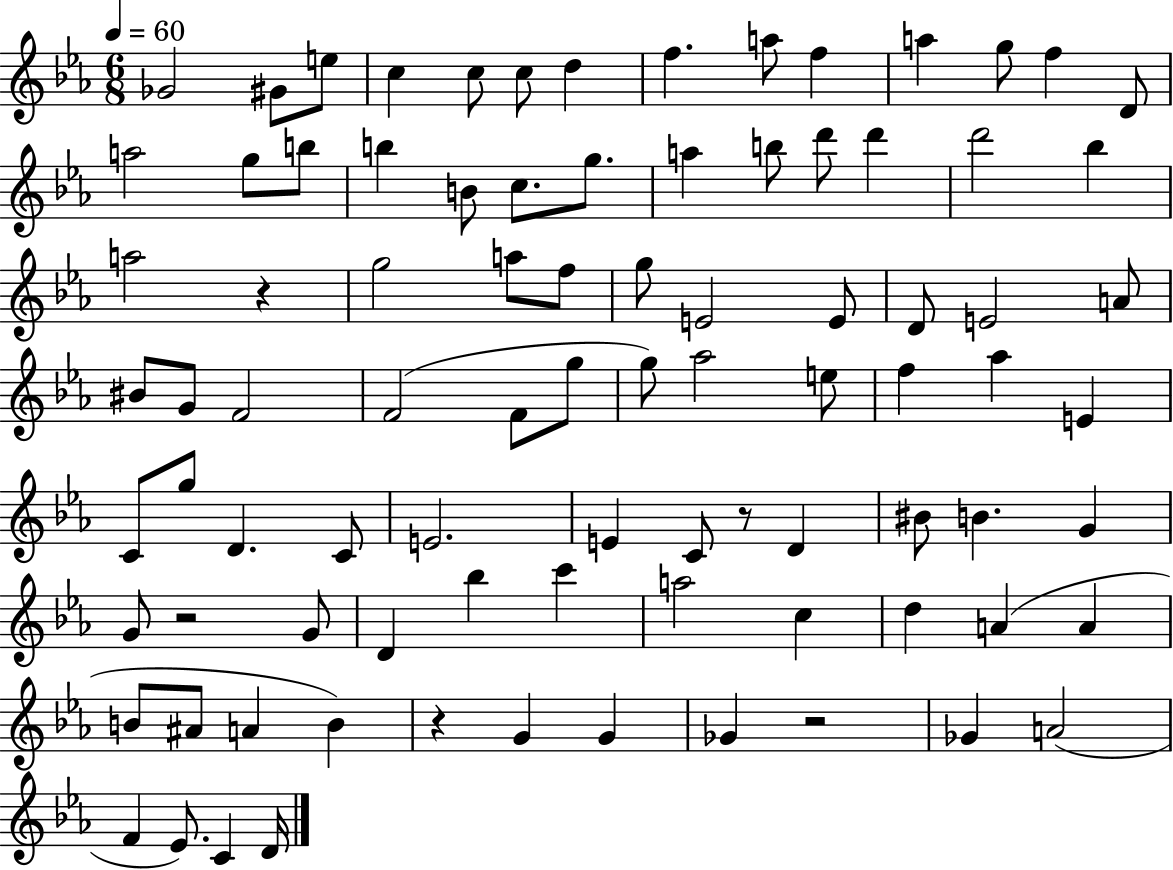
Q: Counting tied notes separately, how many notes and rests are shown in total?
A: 88